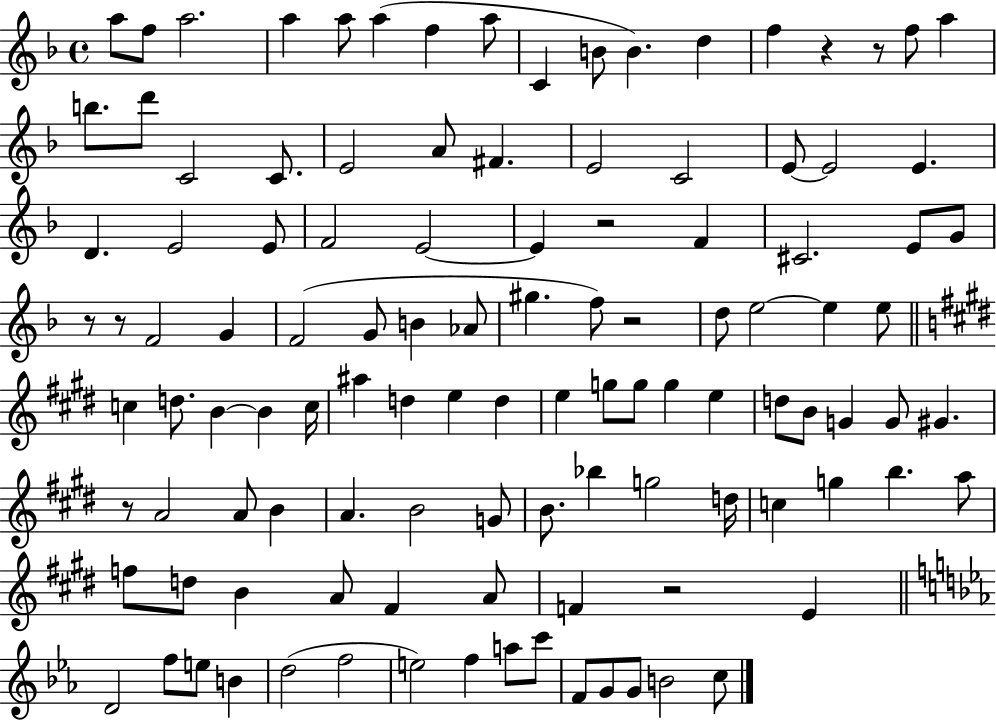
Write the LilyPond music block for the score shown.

{
  \clef treble
  \time 4/4
  \defaultTimeSignature
  \key f \major
  a''8 f''8 a''2. | a''4 a''8 a''4( f''4 a''8 | c'4 b'8 b'4.) d''4 | f''4 r4 r8 f''8 a''4 | \break b''8. d'''8 c'2 c'8. | e'2 a'8 fis'4. | e'2 c'2 | e'8~ e'2 e'4. | \break d'4. e'2 e'8 | f'2 e'2~ | e'4 r2 f'4 | cis'2. e'8 g'8 | \break r8 r8 f'2 g'4 | f'2( g'8 b'4 aes'8 | gis''4. f''8) r2 | d''8 e''2~ e''4 e''8 | \break \bar "||" \break \key e \major c''4 d''8. b'4~ b'4 c''16 | ais''4 d''4 e''4 d''4 | e''4 g''8 g''8 g''4 e''4 | d''8 b'8 g'4 g'8 gis'4. | \break r8 a'2 a'8 b'4 | a'4. b'2 g'8 | b'8. bes''4 g''2 d''16 | c''4 g''4 b''4. a''8 | \break f''8 d''8 b'4 a'8 fis'4 a'8 | f'4 r2 e'4 | \bar "||" \break \key ees \major d'2 f''8 e''8 b'4 | d''2( f''2 | e''2) f''4 a''8 c'''8 | f'8 g'8 g'8 b'2 c''8 | \break \bar "|."
}